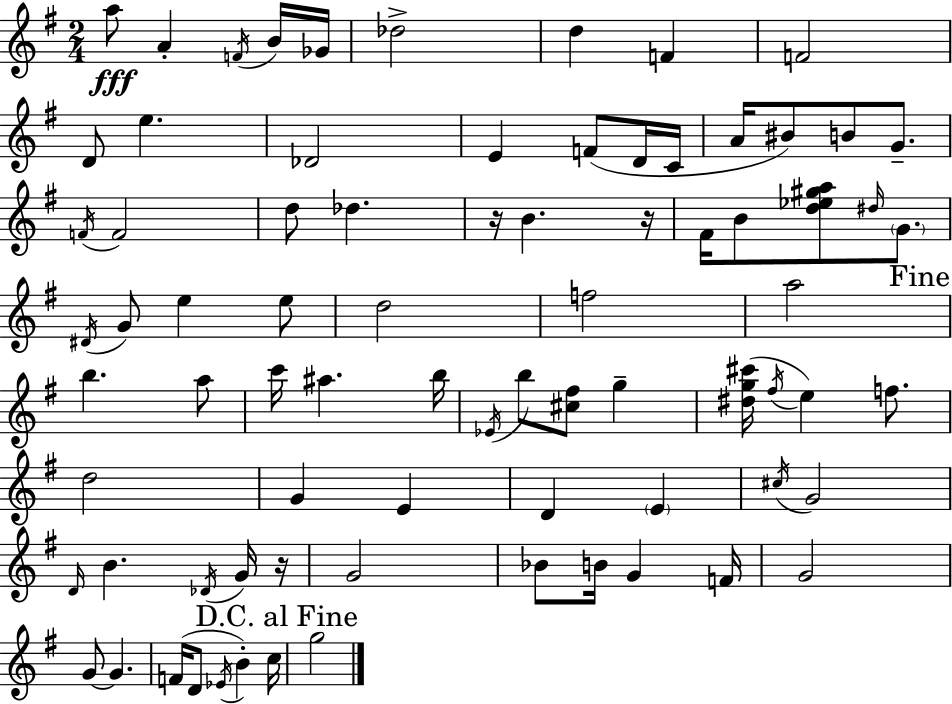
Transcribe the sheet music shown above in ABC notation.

X:1
T:
M:2/4
L:1/8
K:Em
!fff!a .A2 {/=F/2} B/2 _G/2 | !accent!_d4 | d2 =F2 | =F4 |
D e3 | _D4 | E2 (=F D/2 C/2 | A/2 ^B) =B !tenuto!G3/2 |
{/=F/2} =F4 | d _d3 | z/2 B3 z/2 | F/2 B [d_e^ga] {^d/2} =G3/2 |
{/^D/2} G e2 e | d4 | =f4 | a4 "^Fine"|
b3 a | c'/2 ^a3 b/2 | {/_E/2} b [^cf] !tenuto!g2 | ([^dg^c']/2 {/f/2} e2) =f3/2 |
d4 | G2 E2 | D2 E2 | {/^c/2} G4 |
{D/2} B3 {/_D/2} G/2 z/2 | G4 | _B =B/2 G2 =F/2 | G4 |
G- G3 | (=F/2 D {/_E/2} .B2) c/2 | g4 "^D.C. al Fine"|]